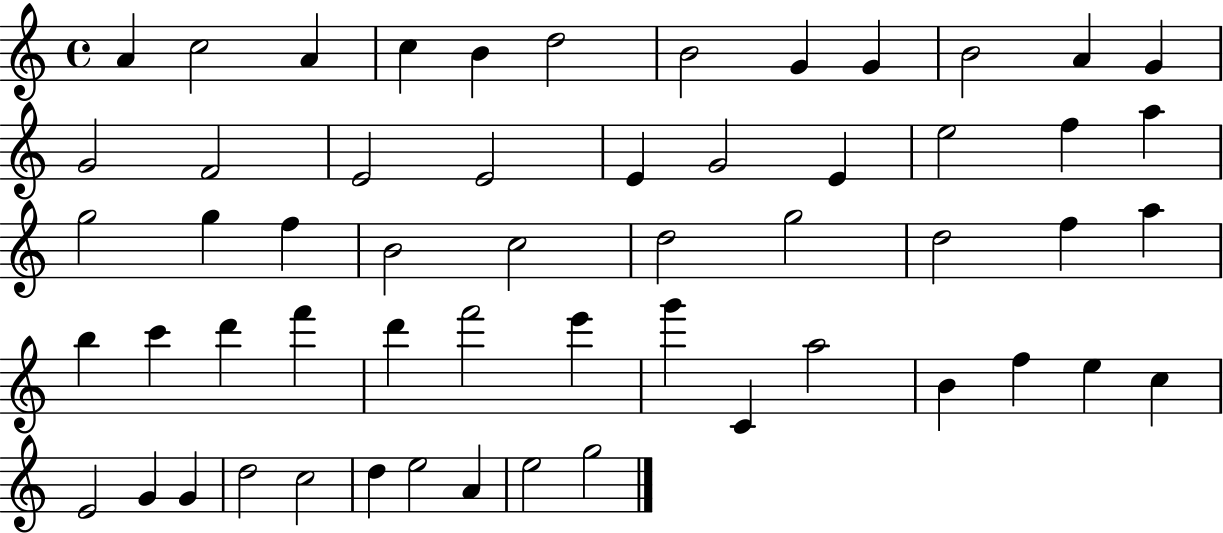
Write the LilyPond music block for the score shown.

{
  \clef treble
  \time 4/4
  \defaultTimeSignature
  \key c \major
  a'4 c''2 a'4 | c''4 b'4 d''2 | b'2 g'4 g'4 | b'2 a'4 g'4 | \break g'2 f'2 | e'2 e'2 | e'4 g'2 e'4 | e''2 f''4 a''4 | \break g''2 g''4 f''4 | b'2 c''2 | d''2 g''2 | d''2 f''4 a''4 | \break b''4 c'''4 d'''4 f'''4 | d'''4 f'''2 e'''4 | g'''4 c'4 a''2 | b'4 f''4 e''4 c''4 | \break e'2 g'4 g'4 | d''2 c''2 | d''4 e''2 a'4 | e''2 g''2 | \break \bar "|."
}